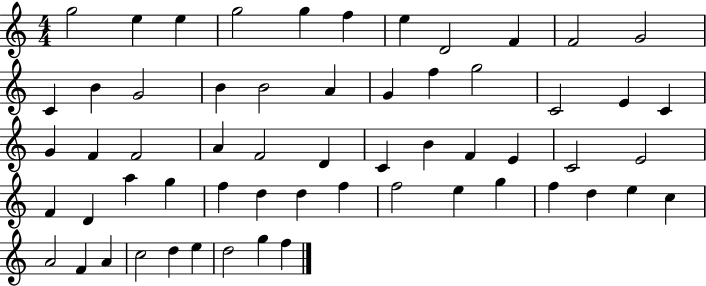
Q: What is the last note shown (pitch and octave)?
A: F5